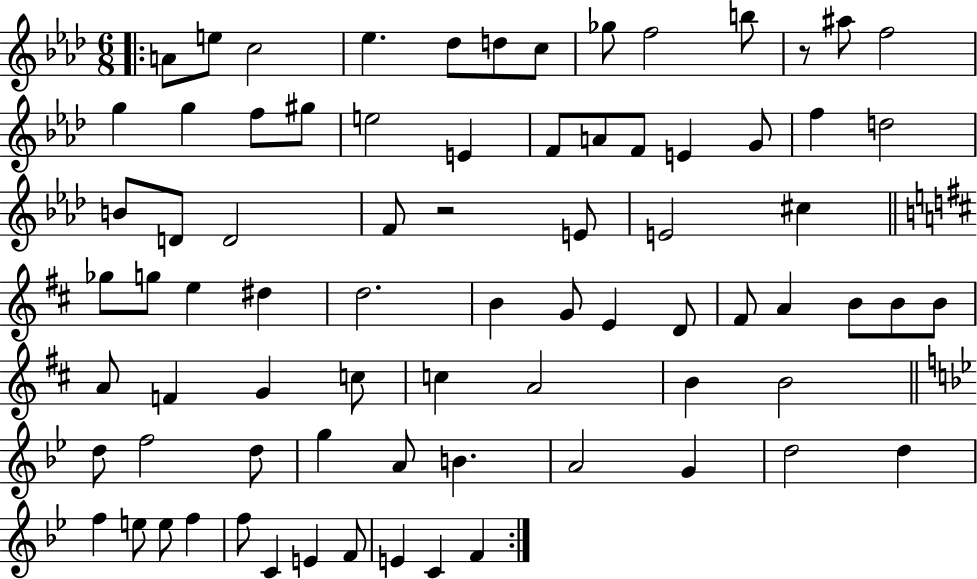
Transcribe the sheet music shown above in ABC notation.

X:1
T:
M:6/8
L:1/8
K:Ab
|: =A =e c4 | e3 d =d c | _g f4 =b | z ^a f4 |
g2 g2 f ^g | =e4 =E2 | F =A F =E2 G | f2 =d4 |
=B =D =D4 | F z4 =E | =E4 ^c2 ||
K:D
_g =g e2 ^d2 | d6 | B2 G E2 D | F A2 B B B |
A =F2 G2 =c | =c2 A4 | B2 B4 ||
K:Bb
d f4 d | g2 A =B3 | A4 G2 | d4 d2 |
f2 =e =e f2 | f C2 =E2 F | =E2 C2 F2 :|